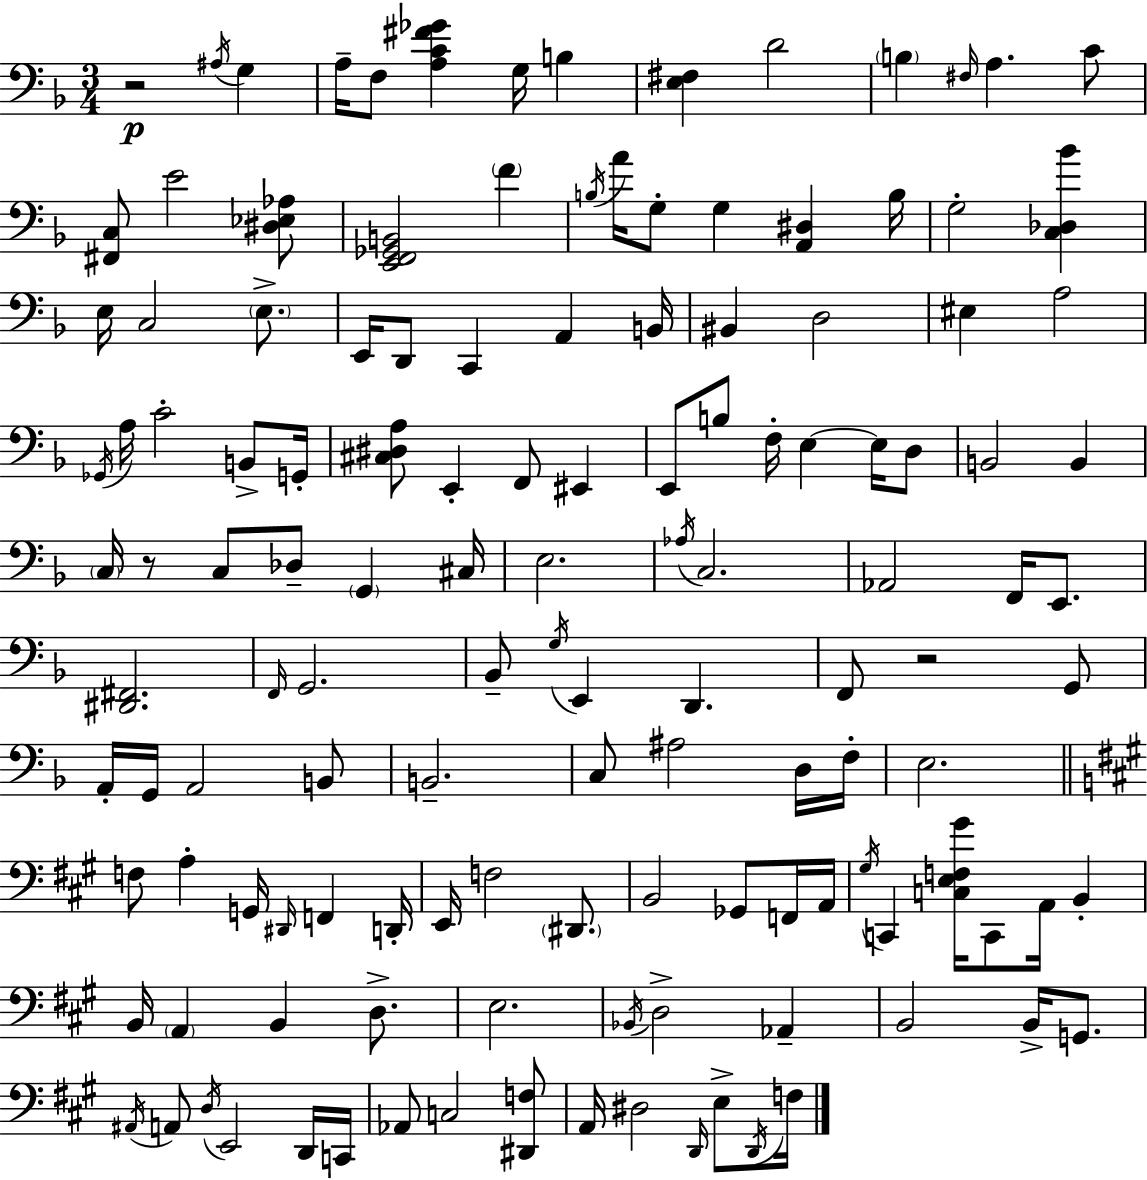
{
  \clef bass
  \numericTimeSignature
  \time 3/4
  \key d \minor
  r2\p \acciaccatura { ais16 } g4 | a16-- f8 <a c' fis' ges'>4 g16 b4 | <e fis>4 d'2 | \parenthesize b4 \grace { fis16 } a4. c'8 | \break <fis, c>8 e'2 <dis ees aes>8 | <e, f, ges, b,>2 \parenthesize f'4 | \acciaccatura { b16 } a'16 g8-. g4 <a, dis>4 b16 | g2-. <c des bes'>4 | \break e16 c2 \parenthesize e8.-> | e,16 d,8 c,4 a,4 b,16 | bis,4 d2 | eis4 a2 | \break \acciaccatura { ges,16 } a16 c'2-. b,8-> g,16-. | <cis dis a>8 e,4-. f,8 eis,4 | e,8 b8 f16-. e4~ e16 d8 | b,2 b,4 | \break \parenthesize c16 r8 c8 des8-- \parenthesize g,4 cis16 | e2. | \acciaccatura { aes16 } c2. | aes,2 f,16 e,8. | \break <dis, fis,>2. | \grace { f,16 } g,2. | bes,8-- \acciaccatura { g16 } e,4 d,4. | f,8 r2 g,8 | \break a,16-. g,16 a,2 b,8 | b,2.-- | c8 ais2 d16 f16-. | e2. | \break \bar "||" \break \key a \major f8 a4-. g,16 \grace { dis,16 } f,4 d,16-. | e,16 f2 \parenthesize dis,8. | b,2 ges,8 f,16 a,16 | \acciaccatura { gis16 } c,4 <c e f gis'>16 c,8 a,16 b,4-. | \break b,16 \parenthesize a,4 b,4 d8.-> | e2. | \acciaccatura { bes,16 } d2-> aes,4-- | b,2 b,16-> g,8. | \break \acciaccatura { ais,16 } a,8 \acciaccatura { d16 } e,2 d,16 c,16 | aes,8 c2 <dis, f>8 | a,16 dis2 \grace { d,16 } e8-> \acciaccatura { d,16 } f16 | \bar "|."
}